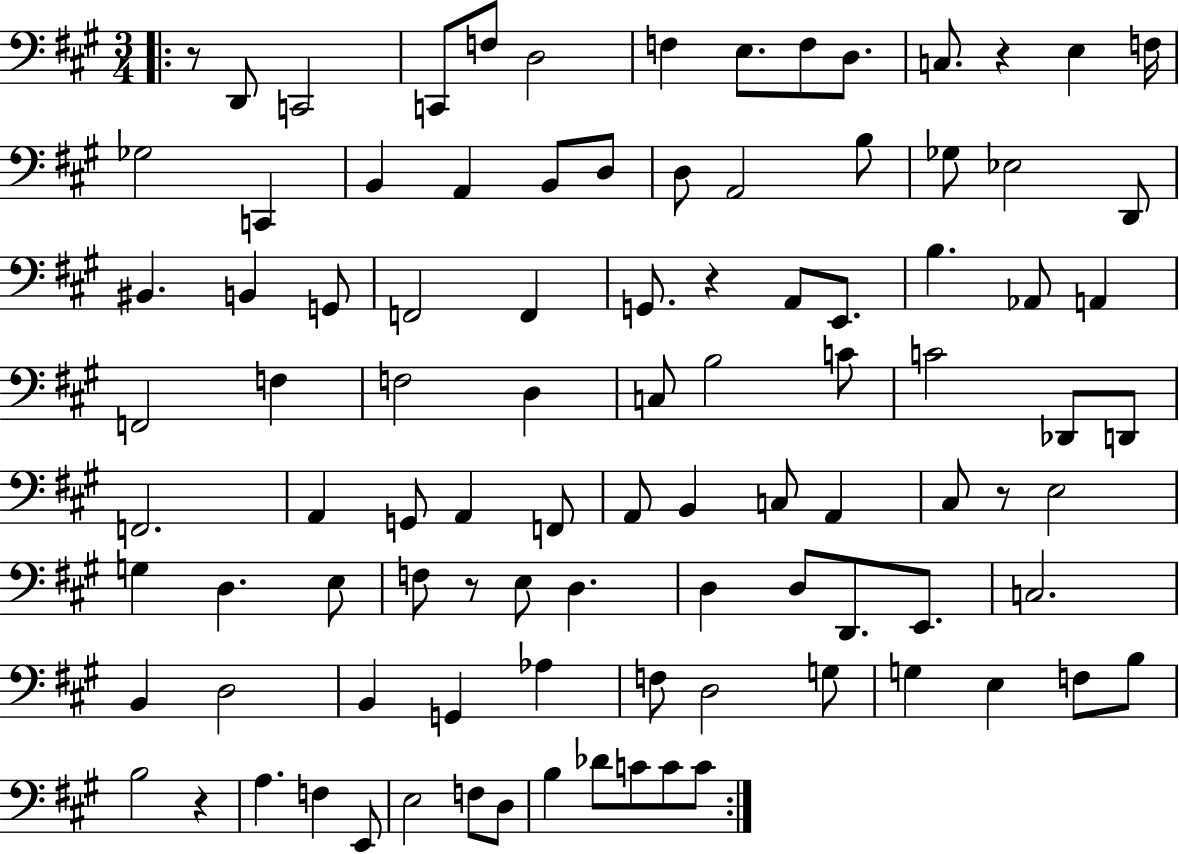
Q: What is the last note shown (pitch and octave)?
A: C4